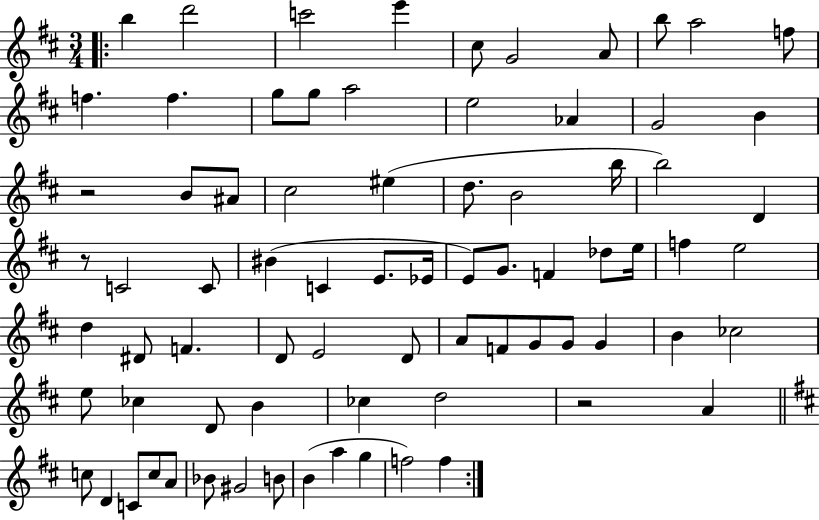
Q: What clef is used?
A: treble